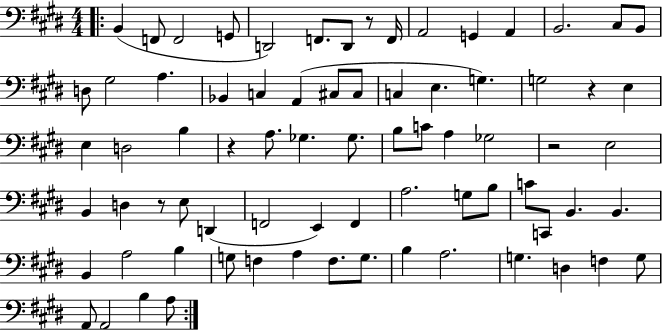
{
  \clef bass
  \numericTimeSignature
  \time 4/4
  \key e \major
  \repeat volta 2 { \bar ".|:" b,4( f,8 f,2 g,8 | d,2) f,8. d,8 r8 f,16 | a,2 g,4 a,4 | b,2. cis8 b,8 | \break d8 gis2 a4. | bes,4 c4 a,4( cis8 cis8 | c4 e4. g4.) | g2 r4 e4 | \break e4 d2 b4 | r4 a8. ges4. ges8. | b8 c'8 a4 ges2 | r2 e2 | \break b,4 d4 r8 e8 d,4( | f,2 e,4) f,4 | a2. g8 b8 | c'8 c,8 b,4. b,4. | \break b,4 a2 b4 | g8 f4 a4 f8. g8. | b4 a2. | g4. d4 f4 g8 | \break a,8 a,2 b4 a8 | }
}